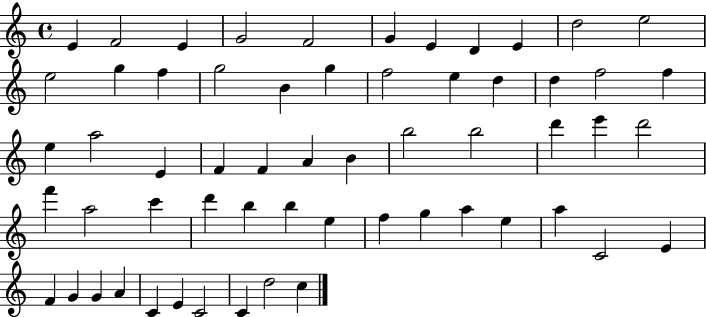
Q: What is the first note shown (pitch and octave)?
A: E4